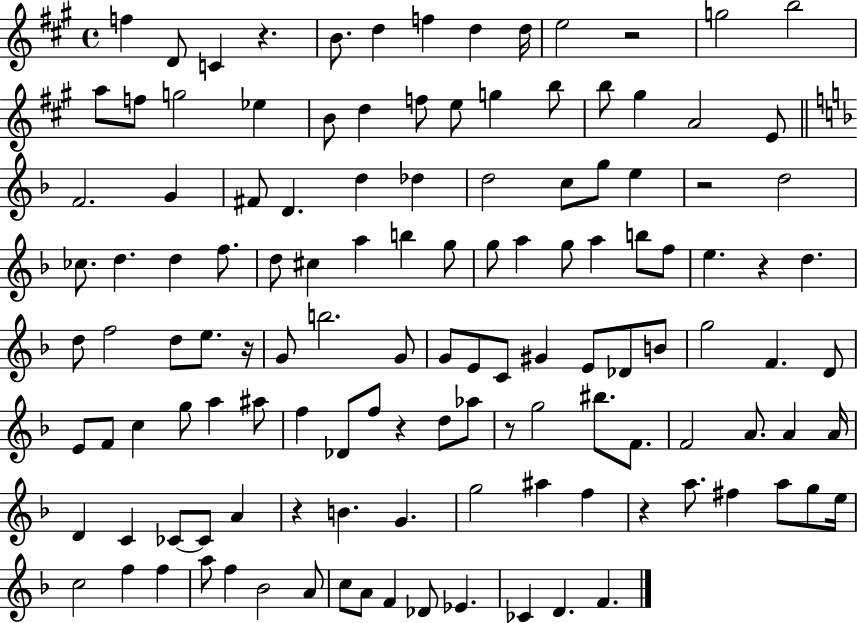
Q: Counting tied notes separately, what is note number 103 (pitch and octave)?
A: E5